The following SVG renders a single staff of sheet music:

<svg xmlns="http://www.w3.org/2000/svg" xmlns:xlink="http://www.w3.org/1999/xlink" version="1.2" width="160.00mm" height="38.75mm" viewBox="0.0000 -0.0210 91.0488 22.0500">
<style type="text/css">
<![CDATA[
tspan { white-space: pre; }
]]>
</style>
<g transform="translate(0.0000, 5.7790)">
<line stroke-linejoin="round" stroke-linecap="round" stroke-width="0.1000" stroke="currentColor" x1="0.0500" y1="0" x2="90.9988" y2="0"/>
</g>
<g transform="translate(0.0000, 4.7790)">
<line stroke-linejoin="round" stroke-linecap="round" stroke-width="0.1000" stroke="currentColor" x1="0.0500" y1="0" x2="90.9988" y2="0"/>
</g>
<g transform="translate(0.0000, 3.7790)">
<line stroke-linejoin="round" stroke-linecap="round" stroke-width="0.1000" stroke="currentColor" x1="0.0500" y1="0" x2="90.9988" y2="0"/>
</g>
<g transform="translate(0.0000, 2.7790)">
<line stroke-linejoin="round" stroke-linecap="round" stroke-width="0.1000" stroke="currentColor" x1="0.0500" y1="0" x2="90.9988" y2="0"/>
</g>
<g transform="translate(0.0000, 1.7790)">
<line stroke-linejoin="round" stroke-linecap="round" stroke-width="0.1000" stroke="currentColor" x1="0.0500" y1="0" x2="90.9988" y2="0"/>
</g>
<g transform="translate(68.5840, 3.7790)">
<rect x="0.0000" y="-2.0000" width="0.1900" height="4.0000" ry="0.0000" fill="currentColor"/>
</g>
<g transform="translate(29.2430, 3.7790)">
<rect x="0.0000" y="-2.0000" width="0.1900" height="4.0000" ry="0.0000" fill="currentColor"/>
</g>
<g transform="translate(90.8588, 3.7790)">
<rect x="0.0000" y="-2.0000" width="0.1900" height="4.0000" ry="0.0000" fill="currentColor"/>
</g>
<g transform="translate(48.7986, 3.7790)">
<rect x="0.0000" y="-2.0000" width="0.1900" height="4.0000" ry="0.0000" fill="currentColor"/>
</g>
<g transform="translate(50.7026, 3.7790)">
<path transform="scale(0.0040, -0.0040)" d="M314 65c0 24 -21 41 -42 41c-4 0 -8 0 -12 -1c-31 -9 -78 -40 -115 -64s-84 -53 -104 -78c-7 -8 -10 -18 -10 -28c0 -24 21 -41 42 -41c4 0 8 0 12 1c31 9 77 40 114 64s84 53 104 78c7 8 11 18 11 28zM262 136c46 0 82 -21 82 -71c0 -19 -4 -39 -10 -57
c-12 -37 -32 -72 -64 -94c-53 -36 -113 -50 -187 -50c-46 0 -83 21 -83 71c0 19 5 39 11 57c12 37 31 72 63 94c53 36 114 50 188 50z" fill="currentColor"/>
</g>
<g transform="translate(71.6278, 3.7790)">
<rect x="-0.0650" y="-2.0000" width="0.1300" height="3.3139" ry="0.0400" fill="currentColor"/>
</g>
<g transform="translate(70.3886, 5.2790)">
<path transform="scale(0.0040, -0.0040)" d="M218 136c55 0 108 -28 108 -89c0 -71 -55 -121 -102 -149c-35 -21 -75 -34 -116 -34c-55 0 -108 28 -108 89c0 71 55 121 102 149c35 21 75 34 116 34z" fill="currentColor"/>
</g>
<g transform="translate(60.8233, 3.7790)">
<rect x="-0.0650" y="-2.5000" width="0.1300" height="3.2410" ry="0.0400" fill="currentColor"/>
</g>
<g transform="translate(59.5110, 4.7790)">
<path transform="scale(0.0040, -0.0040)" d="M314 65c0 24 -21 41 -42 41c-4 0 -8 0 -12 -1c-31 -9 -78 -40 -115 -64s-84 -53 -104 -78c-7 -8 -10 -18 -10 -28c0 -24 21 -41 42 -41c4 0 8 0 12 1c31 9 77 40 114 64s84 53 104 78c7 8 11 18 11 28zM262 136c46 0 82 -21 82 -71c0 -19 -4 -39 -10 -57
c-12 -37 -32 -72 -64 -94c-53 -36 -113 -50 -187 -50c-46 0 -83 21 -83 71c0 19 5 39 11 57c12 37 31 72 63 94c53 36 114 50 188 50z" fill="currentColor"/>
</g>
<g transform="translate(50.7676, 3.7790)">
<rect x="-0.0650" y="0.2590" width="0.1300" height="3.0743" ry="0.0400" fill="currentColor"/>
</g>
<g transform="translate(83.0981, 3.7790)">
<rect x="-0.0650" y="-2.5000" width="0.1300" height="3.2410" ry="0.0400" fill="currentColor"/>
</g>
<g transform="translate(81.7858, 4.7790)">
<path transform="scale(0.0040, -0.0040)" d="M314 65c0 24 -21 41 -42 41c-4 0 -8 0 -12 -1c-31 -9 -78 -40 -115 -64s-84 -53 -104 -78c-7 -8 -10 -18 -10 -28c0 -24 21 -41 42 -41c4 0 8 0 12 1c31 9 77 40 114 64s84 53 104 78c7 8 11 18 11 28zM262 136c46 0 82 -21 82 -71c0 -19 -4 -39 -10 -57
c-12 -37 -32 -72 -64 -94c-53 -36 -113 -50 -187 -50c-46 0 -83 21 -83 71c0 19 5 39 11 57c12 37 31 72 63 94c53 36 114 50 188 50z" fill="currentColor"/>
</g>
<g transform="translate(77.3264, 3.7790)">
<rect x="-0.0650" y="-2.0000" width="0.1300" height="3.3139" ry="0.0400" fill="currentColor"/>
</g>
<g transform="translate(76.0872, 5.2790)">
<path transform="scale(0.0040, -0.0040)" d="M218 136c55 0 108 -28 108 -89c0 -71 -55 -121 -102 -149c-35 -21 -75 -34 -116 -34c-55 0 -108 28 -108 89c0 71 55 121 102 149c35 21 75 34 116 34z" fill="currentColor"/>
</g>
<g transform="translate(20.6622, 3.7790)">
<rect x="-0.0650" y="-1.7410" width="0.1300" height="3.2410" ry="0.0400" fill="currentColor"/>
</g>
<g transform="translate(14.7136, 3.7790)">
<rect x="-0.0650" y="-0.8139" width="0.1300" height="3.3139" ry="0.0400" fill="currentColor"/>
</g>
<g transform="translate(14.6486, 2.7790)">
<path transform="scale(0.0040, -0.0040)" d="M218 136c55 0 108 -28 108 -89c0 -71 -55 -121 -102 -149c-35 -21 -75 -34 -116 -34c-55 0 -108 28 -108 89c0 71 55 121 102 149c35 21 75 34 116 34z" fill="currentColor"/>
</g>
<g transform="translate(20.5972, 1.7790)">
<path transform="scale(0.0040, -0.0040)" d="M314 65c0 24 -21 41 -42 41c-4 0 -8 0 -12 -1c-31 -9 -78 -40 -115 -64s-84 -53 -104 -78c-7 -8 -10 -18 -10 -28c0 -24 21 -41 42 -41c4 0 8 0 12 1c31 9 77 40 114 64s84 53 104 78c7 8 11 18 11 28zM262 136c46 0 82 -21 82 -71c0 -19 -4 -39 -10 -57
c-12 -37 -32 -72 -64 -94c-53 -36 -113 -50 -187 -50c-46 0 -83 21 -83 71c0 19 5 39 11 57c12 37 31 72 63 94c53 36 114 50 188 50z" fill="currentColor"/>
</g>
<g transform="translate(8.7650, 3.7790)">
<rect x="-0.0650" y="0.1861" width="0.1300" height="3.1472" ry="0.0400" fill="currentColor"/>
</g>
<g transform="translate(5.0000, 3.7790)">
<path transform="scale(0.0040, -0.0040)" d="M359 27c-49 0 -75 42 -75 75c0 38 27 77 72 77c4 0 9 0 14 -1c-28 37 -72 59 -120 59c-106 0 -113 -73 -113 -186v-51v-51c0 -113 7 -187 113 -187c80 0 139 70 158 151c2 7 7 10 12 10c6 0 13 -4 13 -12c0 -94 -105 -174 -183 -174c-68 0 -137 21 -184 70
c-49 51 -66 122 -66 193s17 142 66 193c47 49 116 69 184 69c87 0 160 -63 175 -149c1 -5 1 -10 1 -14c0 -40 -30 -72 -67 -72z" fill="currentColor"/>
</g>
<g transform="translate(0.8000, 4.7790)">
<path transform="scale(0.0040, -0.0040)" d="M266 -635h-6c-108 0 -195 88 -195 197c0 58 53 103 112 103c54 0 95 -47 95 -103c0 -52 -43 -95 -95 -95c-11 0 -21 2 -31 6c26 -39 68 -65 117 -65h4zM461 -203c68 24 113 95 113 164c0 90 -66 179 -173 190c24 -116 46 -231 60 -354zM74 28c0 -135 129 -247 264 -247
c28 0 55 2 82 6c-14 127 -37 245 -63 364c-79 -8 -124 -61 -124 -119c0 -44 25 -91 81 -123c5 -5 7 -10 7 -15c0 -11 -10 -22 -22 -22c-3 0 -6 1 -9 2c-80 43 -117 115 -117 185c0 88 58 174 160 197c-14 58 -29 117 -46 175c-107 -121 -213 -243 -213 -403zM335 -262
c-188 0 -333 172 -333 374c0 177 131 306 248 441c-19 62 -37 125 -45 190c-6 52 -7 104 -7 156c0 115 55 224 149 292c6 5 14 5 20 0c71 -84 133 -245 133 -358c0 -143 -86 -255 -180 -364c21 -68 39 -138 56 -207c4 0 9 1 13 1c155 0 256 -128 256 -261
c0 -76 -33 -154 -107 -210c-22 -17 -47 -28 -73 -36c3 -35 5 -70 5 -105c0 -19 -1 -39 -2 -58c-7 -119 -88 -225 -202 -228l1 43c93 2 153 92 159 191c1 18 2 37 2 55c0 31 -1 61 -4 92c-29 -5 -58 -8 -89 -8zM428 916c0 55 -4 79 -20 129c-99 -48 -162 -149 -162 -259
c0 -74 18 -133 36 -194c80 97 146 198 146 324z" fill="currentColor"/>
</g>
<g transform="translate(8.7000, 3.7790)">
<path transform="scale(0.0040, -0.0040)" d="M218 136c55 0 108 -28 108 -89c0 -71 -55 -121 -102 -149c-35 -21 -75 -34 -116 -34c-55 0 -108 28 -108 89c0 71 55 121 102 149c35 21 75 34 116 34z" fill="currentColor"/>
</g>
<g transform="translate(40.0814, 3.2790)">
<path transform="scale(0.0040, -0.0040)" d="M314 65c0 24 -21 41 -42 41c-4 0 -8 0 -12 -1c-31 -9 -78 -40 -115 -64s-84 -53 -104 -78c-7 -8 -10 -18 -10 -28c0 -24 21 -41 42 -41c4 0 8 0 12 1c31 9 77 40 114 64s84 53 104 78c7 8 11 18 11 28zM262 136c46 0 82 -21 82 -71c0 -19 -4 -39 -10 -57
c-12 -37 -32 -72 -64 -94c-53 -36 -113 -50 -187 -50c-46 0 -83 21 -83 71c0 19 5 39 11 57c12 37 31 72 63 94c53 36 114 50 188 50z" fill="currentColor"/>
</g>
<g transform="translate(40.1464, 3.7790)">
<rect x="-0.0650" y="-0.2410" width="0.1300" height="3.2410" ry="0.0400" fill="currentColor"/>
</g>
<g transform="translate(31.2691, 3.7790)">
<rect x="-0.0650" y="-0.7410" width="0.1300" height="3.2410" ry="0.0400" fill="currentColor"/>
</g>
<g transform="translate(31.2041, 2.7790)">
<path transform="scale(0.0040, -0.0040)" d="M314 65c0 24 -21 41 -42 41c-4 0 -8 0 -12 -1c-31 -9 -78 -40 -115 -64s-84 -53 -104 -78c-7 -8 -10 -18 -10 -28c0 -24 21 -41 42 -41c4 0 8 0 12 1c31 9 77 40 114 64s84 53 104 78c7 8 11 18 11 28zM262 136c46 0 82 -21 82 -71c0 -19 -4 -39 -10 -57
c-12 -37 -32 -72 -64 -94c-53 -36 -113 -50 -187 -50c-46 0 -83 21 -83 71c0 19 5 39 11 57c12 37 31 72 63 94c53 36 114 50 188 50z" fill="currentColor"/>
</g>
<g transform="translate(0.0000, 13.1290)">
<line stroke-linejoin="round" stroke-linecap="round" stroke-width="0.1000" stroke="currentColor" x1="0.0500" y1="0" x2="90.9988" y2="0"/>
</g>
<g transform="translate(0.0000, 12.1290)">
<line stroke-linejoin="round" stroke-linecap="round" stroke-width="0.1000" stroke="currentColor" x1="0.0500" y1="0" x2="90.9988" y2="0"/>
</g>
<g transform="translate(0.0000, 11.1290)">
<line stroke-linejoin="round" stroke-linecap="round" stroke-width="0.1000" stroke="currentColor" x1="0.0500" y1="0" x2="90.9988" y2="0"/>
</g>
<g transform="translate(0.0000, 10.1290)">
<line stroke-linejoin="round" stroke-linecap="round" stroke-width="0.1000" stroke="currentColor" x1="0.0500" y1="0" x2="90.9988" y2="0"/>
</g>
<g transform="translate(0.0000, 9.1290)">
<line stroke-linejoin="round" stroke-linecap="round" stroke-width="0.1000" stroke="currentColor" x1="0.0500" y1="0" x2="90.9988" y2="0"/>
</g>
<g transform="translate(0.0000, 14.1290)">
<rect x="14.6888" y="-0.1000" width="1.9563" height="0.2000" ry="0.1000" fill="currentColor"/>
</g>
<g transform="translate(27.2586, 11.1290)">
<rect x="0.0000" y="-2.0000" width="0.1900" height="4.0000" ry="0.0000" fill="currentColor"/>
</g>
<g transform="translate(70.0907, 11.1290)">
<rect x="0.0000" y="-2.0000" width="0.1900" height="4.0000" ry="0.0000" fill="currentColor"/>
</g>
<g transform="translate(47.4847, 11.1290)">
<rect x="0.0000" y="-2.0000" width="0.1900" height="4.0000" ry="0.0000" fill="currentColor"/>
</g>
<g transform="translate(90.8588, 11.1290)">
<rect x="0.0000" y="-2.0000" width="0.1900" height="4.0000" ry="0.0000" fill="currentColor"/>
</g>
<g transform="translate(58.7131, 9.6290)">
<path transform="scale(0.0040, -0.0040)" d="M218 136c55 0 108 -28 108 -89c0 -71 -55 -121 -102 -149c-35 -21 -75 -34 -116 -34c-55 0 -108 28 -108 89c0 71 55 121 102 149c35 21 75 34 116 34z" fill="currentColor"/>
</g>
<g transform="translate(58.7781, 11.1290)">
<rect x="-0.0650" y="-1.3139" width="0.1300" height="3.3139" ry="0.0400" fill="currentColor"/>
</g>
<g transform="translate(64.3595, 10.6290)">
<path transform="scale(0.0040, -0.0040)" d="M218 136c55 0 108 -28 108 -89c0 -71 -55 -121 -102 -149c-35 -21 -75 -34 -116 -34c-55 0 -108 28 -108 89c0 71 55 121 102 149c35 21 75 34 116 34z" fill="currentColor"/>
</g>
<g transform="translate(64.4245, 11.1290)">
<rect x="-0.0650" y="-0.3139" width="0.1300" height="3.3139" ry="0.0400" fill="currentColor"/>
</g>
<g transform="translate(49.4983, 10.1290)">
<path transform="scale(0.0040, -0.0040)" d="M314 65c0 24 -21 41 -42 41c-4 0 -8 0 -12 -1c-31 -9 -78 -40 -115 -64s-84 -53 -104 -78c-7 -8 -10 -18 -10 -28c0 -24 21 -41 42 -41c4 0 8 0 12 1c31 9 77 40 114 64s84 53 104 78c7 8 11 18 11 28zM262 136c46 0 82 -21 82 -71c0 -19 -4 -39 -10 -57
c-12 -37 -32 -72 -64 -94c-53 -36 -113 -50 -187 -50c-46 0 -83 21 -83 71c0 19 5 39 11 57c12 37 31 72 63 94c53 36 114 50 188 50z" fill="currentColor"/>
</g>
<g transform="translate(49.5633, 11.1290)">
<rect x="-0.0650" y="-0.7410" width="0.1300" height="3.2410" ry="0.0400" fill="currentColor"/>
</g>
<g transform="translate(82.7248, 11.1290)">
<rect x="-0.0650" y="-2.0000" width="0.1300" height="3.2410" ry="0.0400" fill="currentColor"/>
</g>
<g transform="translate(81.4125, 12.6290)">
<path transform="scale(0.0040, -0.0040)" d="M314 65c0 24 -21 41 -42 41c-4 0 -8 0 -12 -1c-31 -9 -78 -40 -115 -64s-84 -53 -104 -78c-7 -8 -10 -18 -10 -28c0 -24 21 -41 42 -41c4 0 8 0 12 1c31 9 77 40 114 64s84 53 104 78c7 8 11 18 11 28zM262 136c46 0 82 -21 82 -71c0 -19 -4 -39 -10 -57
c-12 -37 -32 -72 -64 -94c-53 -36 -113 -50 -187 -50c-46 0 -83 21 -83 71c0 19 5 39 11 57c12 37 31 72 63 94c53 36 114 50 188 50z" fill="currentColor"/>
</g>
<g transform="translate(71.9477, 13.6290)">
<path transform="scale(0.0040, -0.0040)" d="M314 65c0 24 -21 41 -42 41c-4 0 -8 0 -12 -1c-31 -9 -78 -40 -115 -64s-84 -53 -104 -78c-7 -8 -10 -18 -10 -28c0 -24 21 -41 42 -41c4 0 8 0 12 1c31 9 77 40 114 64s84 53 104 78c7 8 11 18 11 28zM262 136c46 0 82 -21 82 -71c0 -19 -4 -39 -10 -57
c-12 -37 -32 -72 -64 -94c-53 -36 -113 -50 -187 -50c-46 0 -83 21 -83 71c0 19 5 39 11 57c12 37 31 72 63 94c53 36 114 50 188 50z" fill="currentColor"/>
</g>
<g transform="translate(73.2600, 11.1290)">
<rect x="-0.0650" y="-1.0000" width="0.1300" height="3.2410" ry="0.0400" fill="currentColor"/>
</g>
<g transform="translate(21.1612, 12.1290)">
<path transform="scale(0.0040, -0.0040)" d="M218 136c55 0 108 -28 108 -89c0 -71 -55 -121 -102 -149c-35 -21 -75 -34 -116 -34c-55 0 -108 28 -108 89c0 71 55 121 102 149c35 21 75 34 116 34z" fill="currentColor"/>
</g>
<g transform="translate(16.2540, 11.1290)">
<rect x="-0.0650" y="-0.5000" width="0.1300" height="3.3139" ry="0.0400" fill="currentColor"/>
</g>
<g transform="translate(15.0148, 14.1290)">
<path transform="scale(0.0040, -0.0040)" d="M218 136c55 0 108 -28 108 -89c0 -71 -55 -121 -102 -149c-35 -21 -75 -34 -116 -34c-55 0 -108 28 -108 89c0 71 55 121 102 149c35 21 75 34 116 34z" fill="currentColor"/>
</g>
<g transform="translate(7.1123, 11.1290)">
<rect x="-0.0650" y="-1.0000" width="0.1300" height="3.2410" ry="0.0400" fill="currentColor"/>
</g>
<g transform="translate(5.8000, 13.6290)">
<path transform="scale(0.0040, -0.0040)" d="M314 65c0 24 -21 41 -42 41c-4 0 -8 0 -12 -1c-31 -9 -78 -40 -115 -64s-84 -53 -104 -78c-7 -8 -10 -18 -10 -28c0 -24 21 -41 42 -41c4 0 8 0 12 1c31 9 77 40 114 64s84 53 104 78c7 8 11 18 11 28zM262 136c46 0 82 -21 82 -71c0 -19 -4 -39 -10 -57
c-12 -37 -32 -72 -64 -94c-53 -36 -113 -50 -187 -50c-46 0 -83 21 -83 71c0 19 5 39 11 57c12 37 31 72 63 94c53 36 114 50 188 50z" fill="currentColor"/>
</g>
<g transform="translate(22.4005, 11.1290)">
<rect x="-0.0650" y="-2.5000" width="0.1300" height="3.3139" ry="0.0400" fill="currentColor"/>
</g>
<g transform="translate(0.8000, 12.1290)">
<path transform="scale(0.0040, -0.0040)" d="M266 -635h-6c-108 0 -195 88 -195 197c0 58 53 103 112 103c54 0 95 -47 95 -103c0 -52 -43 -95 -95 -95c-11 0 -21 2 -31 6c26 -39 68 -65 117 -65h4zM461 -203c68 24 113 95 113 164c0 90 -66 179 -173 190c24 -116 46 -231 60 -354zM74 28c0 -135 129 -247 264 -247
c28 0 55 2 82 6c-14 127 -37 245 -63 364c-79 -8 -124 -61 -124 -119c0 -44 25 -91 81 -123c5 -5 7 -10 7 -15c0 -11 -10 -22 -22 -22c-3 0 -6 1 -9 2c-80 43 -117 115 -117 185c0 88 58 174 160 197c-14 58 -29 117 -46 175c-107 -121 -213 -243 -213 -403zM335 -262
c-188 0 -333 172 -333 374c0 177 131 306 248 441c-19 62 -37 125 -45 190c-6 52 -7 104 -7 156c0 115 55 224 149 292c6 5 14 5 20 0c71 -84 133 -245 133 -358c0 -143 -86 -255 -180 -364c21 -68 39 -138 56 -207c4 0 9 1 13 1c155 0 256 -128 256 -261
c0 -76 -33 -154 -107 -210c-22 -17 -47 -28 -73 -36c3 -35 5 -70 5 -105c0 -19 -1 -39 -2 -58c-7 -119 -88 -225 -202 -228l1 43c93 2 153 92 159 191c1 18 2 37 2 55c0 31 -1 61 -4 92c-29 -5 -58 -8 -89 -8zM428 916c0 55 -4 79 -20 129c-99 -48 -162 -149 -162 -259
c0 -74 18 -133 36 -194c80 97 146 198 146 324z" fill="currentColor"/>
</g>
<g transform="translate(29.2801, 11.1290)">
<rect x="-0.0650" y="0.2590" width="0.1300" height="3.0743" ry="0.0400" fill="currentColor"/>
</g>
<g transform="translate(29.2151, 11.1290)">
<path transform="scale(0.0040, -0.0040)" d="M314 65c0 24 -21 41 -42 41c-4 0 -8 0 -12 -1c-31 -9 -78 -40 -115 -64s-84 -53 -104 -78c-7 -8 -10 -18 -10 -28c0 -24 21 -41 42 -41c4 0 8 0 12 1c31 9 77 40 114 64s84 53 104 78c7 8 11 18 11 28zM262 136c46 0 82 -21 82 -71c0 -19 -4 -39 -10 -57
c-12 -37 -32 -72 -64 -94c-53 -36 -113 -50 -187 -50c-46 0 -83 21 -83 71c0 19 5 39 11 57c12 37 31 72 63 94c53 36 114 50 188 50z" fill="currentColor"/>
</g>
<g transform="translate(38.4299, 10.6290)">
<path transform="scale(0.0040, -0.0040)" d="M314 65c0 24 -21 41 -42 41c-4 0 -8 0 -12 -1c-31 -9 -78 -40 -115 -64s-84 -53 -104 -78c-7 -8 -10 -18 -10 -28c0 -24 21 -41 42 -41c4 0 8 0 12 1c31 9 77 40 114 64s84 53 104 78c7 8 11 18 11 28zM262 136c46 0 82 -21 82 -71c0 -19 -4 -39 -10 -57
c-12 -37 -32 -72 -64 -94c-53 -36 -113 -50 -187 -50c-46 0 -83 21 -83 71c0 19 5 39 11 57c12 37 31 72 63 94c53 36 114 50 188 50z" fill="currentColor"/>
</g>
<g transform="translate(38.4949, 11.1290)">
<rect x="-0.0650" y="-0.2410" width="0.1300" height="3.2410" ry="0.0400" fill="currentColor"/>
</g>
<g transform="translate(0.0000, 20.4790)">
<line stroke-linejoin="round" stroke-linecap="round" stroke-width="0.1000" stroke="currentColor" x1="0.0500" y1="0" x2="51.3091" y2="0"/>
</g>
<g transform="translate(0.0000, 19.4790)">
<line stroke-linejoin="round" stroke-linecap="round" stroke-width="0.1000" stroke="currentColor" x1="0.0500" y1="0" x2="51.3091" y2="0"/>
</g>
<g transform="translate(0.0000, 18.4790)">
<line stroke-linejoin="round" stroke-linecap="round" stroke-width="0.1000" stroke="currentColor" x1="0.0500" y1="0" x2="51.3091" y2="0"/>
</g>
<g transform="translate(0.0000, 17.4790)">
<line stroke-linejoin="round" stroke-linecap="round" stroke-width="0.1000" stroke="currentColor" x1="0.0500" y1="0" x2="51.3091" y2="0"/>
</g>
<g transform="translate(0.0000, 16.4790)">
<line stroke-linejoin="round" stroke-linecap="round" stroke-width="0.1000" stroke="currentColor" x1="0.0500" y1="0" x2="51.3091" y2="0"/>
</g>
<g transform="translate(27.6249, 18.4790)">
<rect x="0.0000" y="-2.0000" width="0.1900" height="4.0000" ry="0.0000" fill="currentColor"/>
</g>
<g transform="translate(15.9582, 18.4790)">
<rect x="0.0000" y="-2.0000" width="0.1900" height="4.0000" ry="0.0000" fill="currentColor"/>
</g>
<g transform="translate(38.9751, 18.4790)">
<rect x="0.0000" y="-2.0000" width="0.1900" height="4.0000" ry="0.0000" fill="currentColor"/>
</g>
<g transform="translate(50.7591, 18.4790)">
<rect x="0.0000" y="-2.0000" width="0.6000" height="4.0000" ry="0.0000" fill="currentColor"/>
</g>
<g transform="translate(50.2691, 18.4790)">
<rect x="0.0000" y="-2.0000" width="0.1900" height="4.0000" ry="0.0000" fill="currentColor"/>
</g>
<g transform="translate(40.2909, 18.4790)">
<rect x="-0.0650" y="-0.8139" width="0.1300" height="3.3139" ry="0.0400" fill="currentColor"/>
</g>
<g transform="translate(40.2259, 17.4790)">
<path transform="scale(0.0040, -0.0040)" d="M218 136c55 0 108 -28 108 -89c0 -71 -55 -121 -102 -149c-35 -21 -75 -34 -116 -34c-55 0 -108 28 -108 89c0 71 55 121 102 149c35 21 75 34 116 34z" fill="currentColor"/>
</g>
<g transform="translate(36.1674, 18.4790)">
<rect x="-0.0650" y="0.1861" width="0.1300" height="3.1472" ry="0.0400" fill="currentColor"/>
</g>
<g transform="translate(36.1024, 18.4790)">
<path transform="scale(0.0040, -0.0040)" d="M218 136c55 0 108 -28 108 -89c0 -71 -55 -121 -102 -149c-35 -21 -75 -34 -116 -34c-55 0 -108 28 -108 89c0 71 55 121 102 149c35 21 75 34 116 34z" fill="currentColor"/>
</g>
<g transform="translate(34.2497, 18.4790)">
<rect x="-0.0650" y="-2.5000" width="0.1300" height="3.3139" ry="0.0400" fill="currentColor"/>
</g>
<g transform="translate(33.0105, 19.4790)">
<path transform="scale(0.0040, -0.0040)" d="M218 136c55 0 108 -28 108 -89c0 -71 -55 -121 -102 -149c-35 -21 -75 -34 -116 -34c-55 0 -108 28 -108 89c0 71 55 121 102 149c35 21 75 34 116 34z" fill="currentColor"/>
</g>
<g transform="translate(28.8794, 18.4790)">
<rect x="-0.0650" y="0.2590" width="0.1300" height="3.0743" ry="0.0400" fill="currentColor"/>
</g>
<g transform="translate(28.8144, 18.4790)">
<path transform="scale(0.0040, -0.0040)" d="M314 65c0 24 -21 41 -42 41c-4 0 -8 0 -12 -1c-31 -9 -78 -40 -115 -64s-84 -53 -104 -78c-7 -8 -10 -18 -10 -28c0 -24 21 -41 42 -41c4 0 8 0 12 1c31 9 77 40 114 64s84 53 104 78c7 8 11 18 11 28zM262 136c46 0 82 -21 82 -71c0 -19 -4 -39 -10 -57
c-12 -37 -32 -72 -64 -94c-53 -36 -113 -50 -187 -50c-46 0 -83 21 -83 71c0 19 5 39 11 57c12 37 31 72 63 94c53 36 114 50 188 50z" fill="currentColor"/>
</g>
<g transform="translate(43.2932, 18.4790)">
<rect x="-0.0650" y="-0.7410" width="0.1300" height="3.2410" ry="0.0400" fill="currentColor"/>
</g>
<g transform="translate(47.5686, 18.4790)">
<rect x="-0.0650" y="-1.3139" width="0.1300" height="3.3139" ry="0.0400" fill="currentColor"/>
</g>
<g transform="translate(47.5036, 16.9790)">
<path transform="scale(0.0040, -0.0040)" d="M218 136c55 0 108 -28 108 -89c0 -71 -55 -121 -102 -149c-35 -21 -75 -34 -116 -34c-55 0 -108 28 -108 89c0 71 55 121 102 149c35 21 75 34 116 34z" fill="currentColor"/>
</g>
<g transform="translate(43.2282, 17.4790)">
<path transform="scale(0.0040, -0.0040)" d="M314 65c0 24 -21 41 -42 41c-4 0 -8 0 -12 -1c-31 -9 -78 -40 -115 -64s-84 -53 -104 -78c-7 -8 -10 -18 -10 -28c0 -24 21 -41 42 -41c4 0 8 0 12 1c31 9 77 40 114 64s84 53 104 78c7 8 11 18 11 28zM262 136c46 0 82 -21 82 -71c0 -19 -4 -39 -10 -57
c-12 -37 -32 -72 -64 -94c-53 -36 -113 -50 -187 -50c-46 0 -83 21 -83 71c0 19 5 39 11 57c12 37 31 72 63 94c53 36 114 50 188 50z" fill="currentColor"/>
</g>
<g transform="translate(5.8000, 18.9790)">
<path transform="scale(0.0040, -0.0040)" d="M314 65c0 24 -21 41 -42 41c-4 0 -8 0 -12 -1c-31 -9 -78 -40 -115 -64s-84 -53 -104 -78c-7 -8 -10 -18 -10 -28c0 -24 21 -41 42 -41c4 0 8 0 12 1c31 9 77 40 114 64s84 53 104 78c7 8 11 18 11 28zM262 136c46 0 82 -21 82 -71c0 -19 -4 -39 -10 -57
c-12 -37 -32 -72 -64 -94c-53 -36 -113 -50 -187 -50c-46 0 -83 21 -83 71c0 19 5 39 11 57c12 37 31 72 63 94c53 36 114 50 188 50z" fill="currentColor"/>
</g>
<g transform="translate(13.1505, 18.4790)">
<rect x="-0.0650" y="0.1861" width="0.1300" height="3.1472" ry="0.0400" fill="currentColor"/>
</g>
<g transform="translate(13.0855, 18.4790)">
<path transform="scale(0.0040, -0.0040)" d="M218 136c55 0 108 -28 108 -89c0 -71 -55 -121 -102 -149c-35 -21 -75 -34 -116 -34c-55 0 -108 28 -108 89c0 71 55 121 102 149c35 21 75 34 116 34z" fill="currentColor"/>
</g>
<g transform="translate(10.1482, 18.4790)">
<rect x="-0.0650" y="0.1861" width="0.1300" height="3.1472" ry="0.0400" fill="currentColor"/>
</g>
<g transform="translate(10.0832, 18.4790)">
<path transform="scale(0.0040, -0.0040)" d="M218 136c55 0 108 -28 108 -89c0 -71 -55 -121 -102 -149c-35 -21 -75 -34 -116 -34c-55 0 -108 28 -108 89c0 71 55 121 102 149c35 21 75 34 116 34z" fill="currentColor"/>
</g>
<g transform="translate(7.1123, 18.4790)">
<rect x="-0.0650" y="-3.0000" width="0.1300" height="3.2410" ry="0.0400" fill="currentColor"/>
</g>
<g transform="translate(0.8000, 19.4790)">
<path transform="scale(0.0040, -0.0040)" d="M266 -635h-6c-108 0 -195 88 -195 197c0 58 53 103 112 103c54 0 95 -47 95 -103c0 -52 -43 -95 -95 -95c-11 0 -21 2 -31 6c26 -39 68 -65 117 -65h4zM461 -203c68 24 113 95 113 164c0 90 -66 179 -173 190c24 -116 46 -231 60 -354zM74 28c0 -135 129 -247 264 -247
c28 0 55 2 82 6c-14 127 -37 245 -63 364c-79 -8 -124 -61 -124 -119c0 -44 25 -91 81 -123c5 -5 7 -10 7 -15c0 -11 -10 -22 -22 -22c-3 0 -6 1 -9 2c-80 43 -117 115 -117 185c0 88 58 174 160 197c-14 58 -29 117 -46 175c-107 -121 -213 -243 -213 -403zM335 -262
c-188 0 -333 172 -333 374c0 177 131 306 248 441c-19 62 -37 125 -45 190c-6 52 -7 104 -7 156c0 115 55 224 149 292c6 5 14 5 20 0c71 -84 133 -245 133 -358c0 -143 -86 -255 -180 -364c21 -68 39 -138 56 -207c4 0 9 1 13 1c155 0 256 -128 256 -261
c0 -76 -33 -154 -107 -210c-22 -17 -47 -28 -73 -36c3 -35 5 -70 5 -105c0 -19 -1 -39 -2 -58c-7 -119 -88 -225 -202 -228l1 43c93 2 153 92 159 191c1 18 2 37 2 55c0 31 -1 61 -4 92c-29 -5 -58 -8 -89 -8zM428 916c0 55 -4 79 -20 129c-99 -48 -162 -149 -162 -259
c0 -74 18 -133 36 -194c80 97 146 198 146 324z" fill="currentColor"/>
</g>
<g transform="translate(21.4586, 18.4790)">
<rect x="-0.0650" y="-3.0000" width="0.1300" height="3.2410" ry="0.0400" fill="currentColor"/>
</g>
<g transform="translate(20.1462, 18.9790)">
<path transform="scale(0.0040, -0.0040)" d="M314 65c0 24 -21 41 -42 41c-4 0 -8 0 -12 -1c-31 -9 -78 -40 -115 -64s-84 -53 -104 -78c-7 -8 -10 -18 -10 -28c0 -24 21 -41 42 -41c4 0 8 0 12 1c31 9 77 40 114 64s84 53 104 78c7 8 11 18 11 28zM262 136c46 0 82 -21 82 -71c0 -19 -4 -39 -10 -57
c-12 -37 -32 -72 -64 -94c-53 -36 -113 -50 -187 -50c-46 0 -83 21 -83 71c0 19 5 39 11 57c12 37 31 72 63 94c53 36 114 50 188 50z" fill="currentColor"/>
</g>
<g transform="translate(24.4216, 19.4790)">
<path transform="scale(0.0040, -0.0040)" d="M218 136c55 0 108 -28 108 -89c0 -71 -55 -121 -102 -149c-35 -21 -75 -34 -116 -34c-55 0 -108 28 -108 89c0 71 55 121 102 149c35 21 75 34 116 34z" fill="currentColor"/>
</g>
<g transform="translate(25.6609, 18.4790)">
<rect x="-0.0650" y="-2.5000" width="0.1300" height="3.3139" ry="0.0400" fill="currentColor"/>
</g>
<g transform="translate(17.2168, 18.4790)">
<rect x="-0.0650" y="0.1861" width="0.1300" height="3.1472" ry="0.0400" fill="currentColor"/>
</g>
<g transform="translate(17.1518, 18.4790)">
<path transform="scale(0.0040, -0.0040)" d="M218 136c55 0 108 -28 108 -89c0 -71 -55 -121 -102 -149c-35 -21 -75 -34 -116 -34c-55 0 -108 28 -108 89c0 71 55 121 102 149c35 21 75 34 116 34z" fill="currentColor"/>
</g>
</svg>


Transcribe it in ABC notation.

X:1
T:
M:C
L:1/8
K:C
B2 d2 f4 | d4 c4 | B4 G4 | F2 F2 G4 |
D4 C2 G2 | B4 c4 | d4 e2 c2 | D4 F4 |
A4 B2 B2 | B2 A4 G2 | B4 G2 B2 | d2 d4 e2 |]